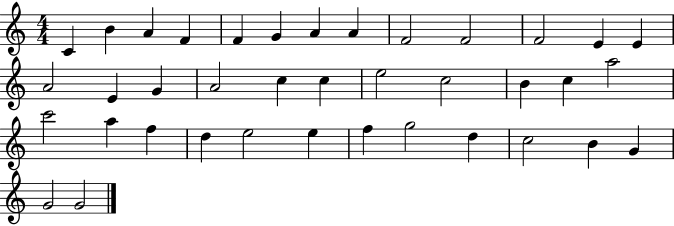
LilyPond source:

{
  \clef treble
  \numericTimeSignature
  \time 4/4
  \key c \major
  c'4 b'4 a'4 f'4 | f'4 g'4 a'4 a'4 | f'2 f'2 | f'2 e'4 e'4 | \break a'2 e'4 g'4 | a'2 c''4 c''4 | e''2 c''2 | b'4 c''4 a''2 | \break c'''2 a''4 f''4 | d''4 e''2 e''4 | f''4 g''2 d''4 | c''2 b'4 g'4 | \break g'2 g'2 | \bar "|."
}